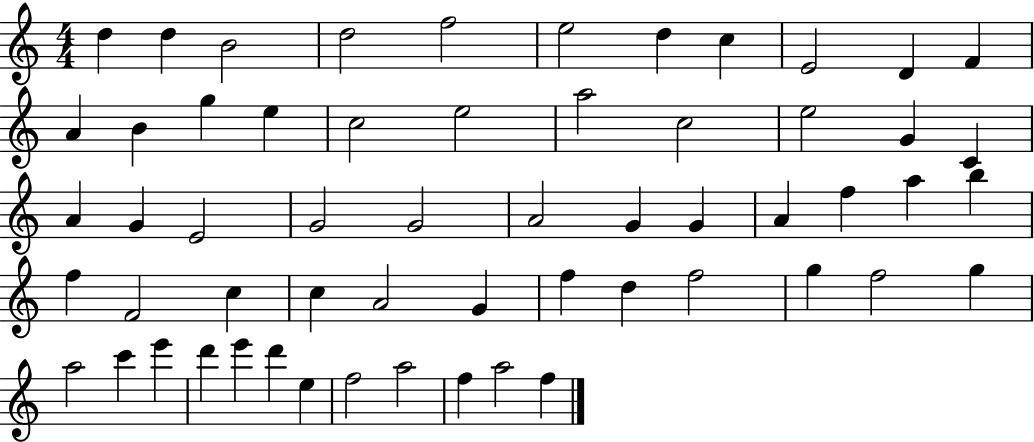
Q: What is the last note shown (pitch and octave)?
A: F5